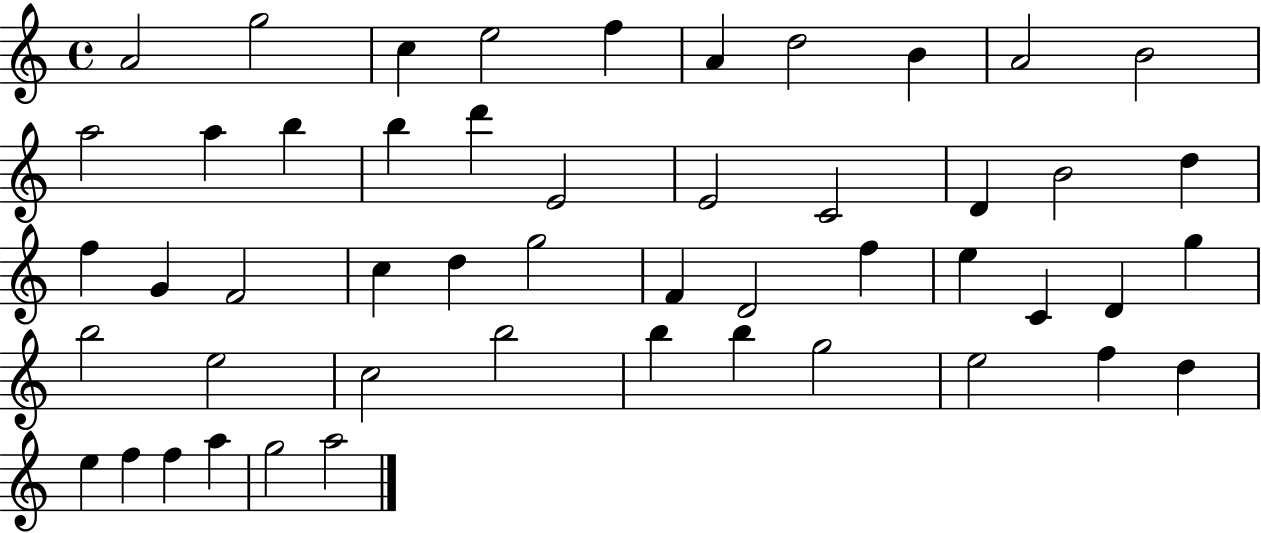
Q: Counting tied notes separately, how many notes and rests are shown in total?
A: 50